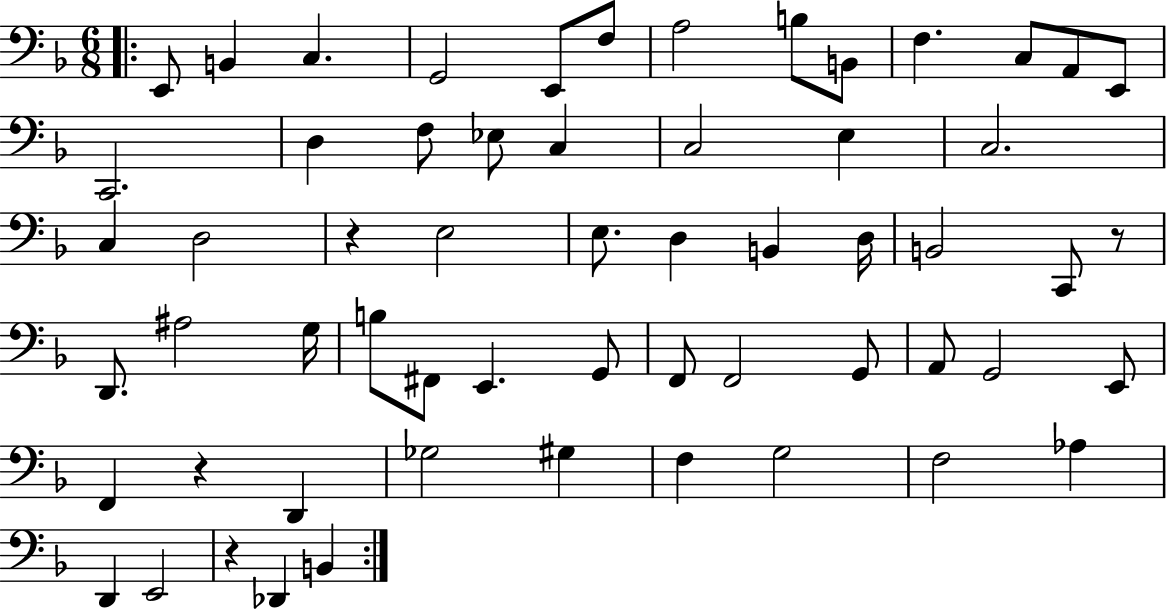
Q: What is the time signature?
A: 6/8